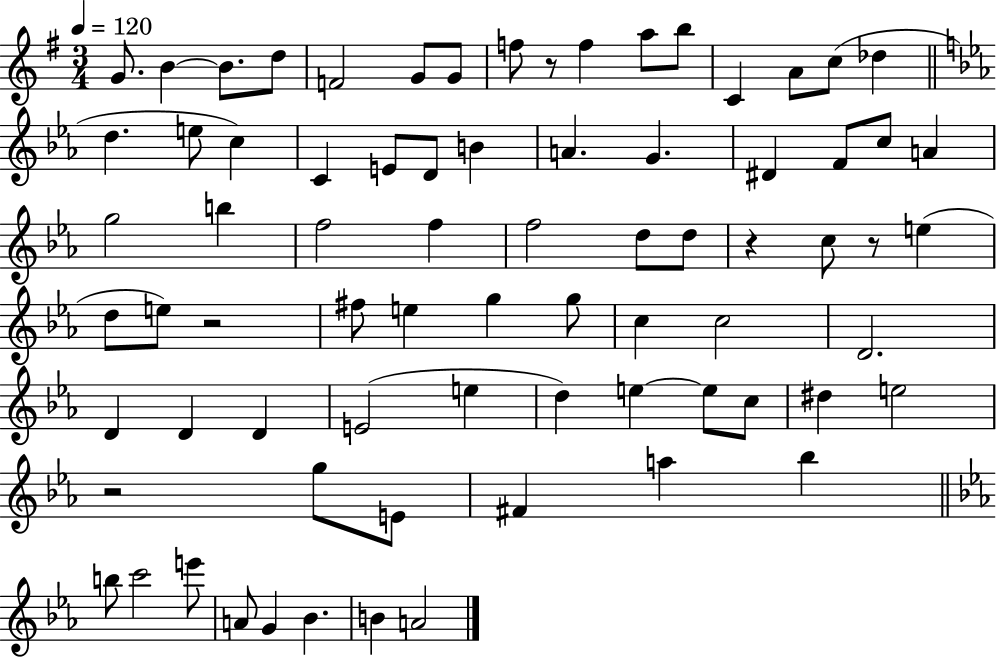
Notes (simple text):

G4/e. B4/q B4/e. D5/e F4/h G4/e G4/e F5/e R/e F5/q A5/e B5/e C4/q A4/e C5/e Db5/q D5/q. E5/e C5/q C4/q E4/e D4/e B4/q A4/q. G4/q. D#4/q F4/e C5/e A4/q G5/h B5/q F5/h F5/q F5/h D5/e D5/e R/q C5/e R/e E5/q D5/e E5/e R/h F#5/e E5/q G5/q G5/e C5/q C5/h D4/h. D4/q D4/q D4/q E4/h E5/q D5/q E5/q E5/e C5/e D#5/q E5/h R/h G5/e E4/e F#4/q A5/q Bb5/q B5/e C6/h E6/e A4/e G4/q Bb4/q. B4/q A4/h